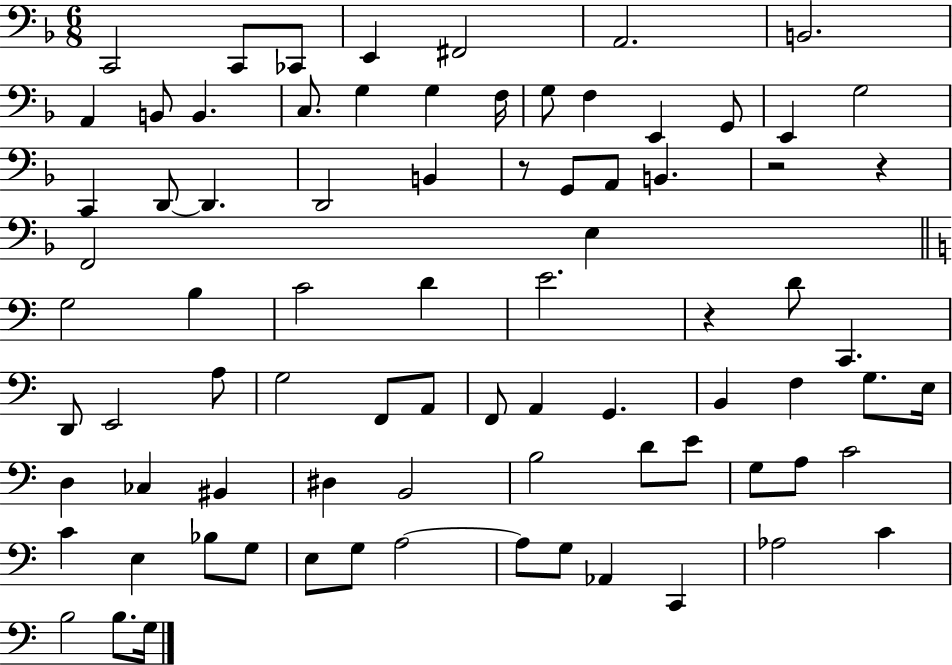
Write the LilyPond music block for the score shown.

{
  \clef bass
  \numericTimeSignature
  \time 6/8
  \key f \major
  c,2 c,8 ces,8 | e,4 fis,2 | a,2. | b,2. | \break a,4 b,8 b,4. | c8. g4 g4 f16 | g8 f4 e,4 g,8 | e,4 g2 | \break c,4 d,8~ d,4. | d,2 b,4 | r8 g,8 a,8 b,4. | r2 r4 | \break f,2 e4 | \bar "||" \break \key c \major g2 b4 | c'2 d'4 | e'2. | r4 d'8 c,4. | \break d,8 e,2 a8 | g2 f,8 a,8 | f,8 a,4 g,4. | b,4 f4 g8. e16 | \break d4 ces4 bis,4 | dis4 b,2 | b2 d'8 e'8 | g8 a8 c'2 | \break c'4 e4 bes8 g8 | e8 g8 a2~ | a8 g8 aes,4 c,4 | aes2 c'4 | \break b2 b8. g16 | \bar "|."
}